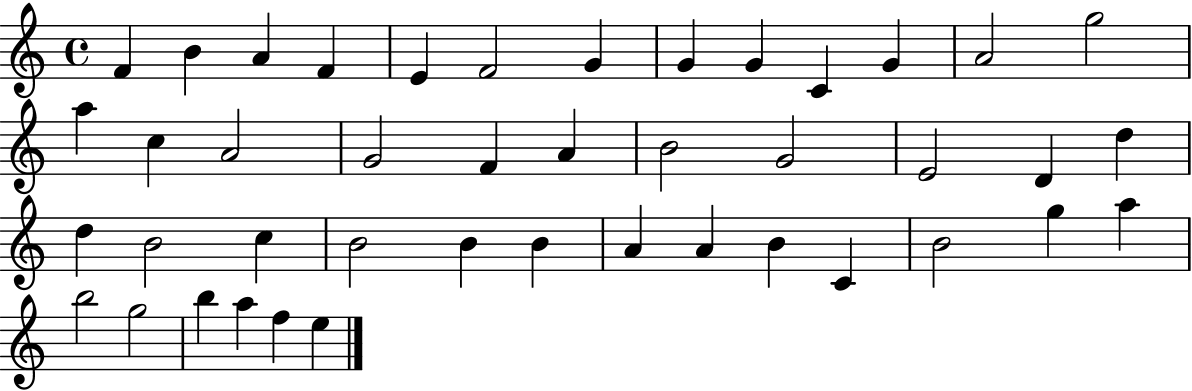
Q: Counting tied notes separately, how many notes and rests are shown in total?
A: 43